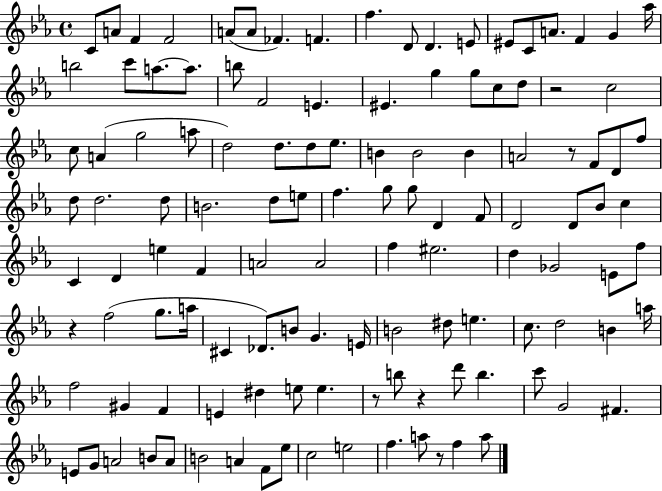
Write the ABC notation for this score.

X:1
T:
M:C
L:1/8
K:Eb
C =A F2 F4 | (=A =A _F3) =F3 | f3 D D3 =E | ^E C =A3/2 F2 G2 _a/2 |
=b4 c' =a3/2- =a3/2 | =b F4 =E3 | ^E3 g2 g c d | z4 c4 |
c (=A2 g4 =a | d4) d3/2 d e3/2 | =B2 =B4 =B2 | =A4 z F D f |
d d6 d | =B6 d =e | f3 g g D2 F | D4 D B c2 |
C2 D2 =e2 F2 | =A4 =A4 | f2 ^e6 | d2 _G4 =E f |
z2 (f4 g3/2 =a/2 | ^C2 _D3/2) =B G3 =E/2 | =B4 ^d =e3 | c3/2 d4 =B2 =a/2 |
f4 ^G2 F2 | =E2 ^d2 =e =e3 | z =b z2 d' =b3 | c' G4 ^F3 |
=E G =A4 =B =A | =B4 =A2 F e | c4 =e4 | f3 =a z f2 =a |]